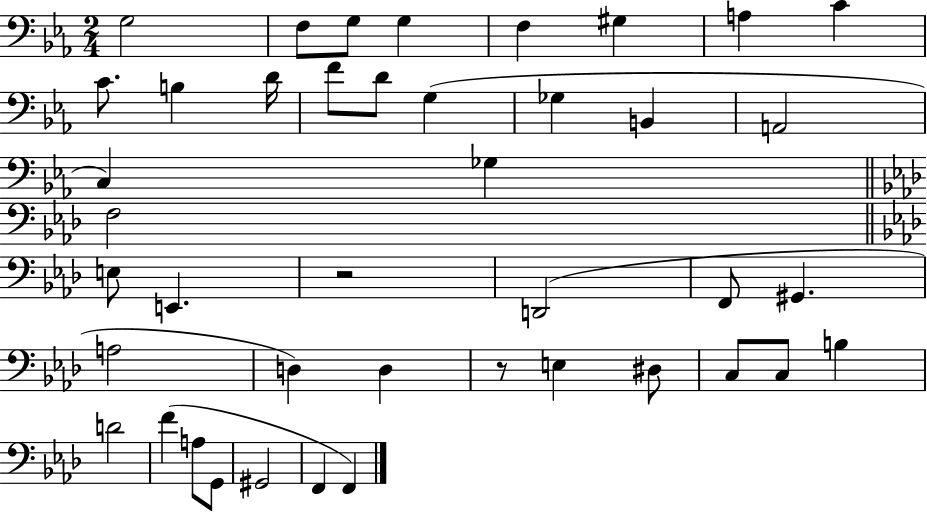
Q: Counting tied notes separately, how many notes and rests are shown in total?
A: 42